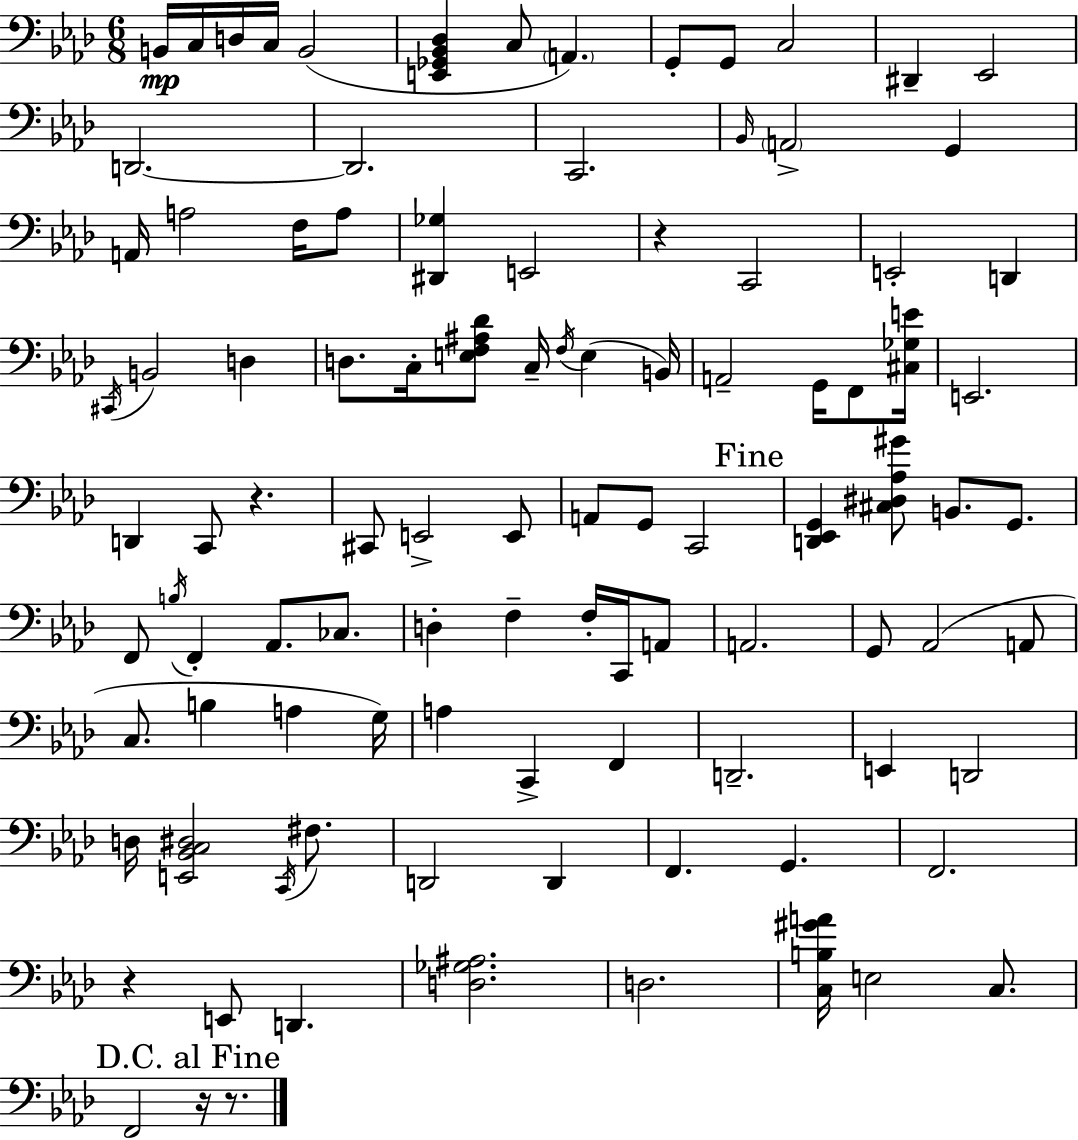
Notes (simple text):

B2/s C3/s D3/s C3/s B2/h [E2,Gb2,Bb2,Db3]/q C3/e A2/q. G2/e G2/e C3/h D#2/q Eb2/h D2/h. D2/h. C2/h. {Bb2/s} A2/h G2/q A2/s A3/h F3/s A3/e [D#2,Gb3]/q E2/h R/q C2/h E2/h D2/q {C#2/s} B2/h D3/q D3/e. C3/s [E3,F3,A#3,Db4]/e C3/s {F3/s} E3/q B2/s A2/h G2/s F2/e [C#3,Gb3,E4]/s E2/h. D2/q C2/e R/q. C#2/e E2/h E2/e A2/e G2/e C2/h [D2,Eb2,G2]/q [C#3,D#3,Ab3,G#4]/e B2/e. G2/e. F2/e {B3/s} F2/q Ab2/e. Cb3/e. D3/q F3/q F3/s C2/s A2/e A2/h. G2/e Ab2/h A2/e C3/e. B3/q A3/q G3/s A3/q C2/q F2/q D2/h. E2/q D2/h D3/s [E2,Bb2,C3,D#3]/h {C2/s} F#3/e. D2/h D2/q F2/q. G2/q. F2/h. R/q E2/e D2/q. [D3,Gb3,A#3]/h. D3/h. [C3,B3,G#4,A4]/s E3/h C3/e. F2/h R/s R/e.